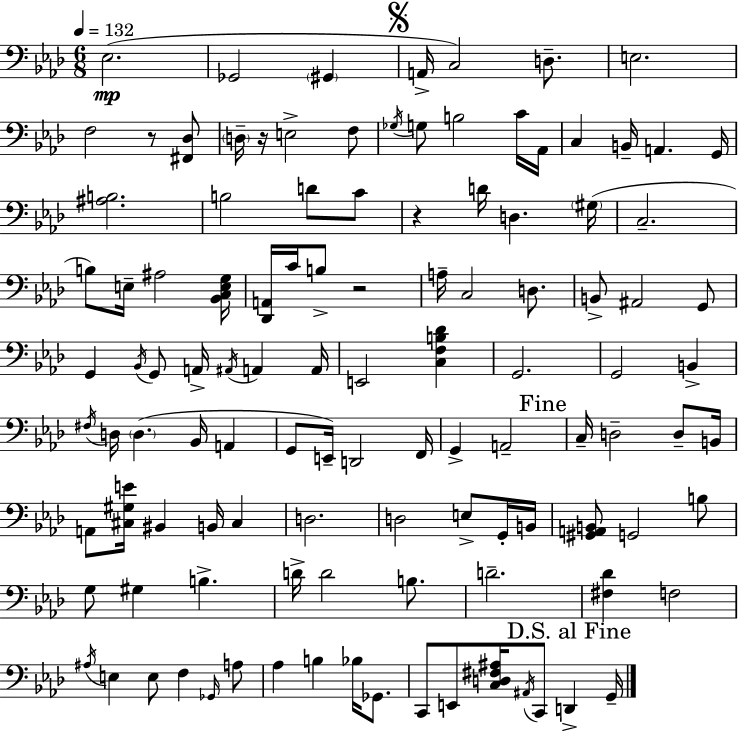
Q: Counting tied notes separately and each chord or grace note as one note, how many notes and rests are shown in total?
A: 112